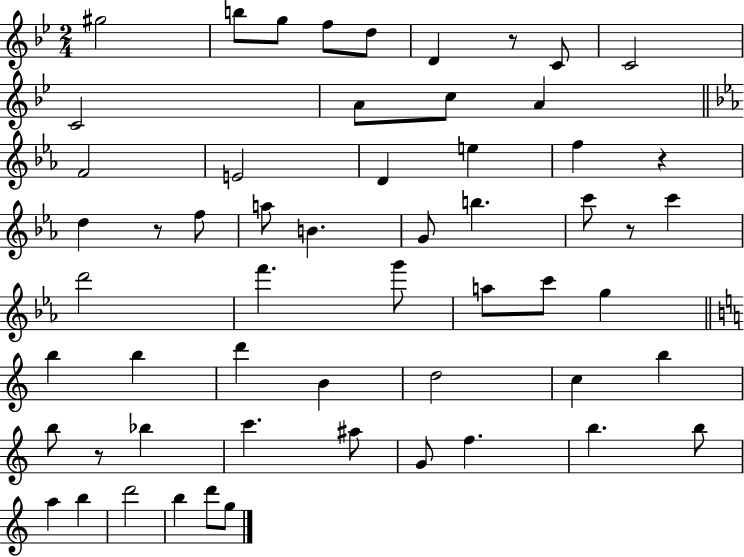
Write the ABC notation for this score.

X:1
T:
M:2/4
L:1/8
K:Bb
^g4 | =b g f d | D2 z C | C4 |
C4 | A c A2 ||
K:Cm
F4 | =E4 | D2 =e2 | f2 z2 |
d2 z f | =a =B3 | G =b3 | c' z c'2 |
d'4 | f'3 g' | =a c' g2 ||
K:Am
b2 b2 | d'2 B2 | d4 | c2 b2 |
b z _b2 | c'3 ^a | G f3 | b3 b |
a2 b2 | d'4 | b2 d' g |]